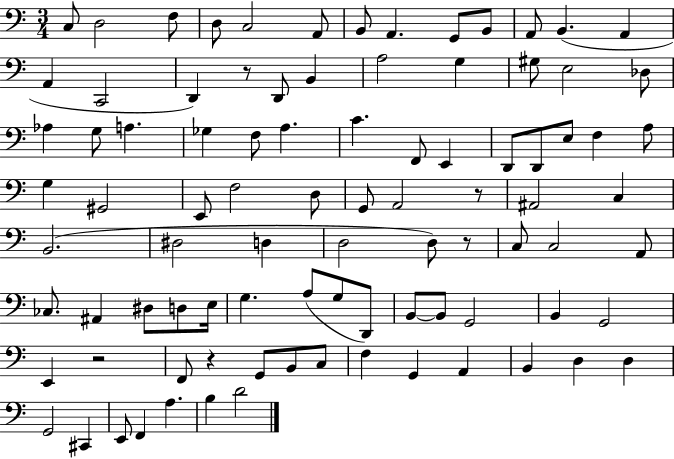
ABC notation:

X:1
T:
M:3/4
L:1/8
K:C clef=bass
C, D,4 F, | D, C,4 A,, | B,, A,,3 G,, B,, | A,, (B,,3 A,,2 |
A,,2 C,,4 | D,,2) z D,, B,,2 | A,4 G,2 | ^G, E,4 _D, |
_A,2 G, =A,3 | _G,2 F, A,3 | C3 F,, E,,2 | D,, D,, E, F,2 A, |
G,2 ^G,,4 | E,, F,4 D, | G,, A,,4 z | ^A,,4 C,2 |
(B,,6 | ^D,4 =D,2 | D,4 D,) z | C, C,4 A,, |
_C,3/2 ^A,,2 ^D, =D, E,/2 | G,3 (A, G, D,,) | B,,- B,, G,,4 | B,,2 G,,4 |
E,,2 z4 | F,, z2 G,, B,, C, | F,2 G,,2 A,,2 | B,,2 D,2 D,2 |
G,,4 ^C,,2 | E,, F,,2 A,3 | B,2 D4 |]